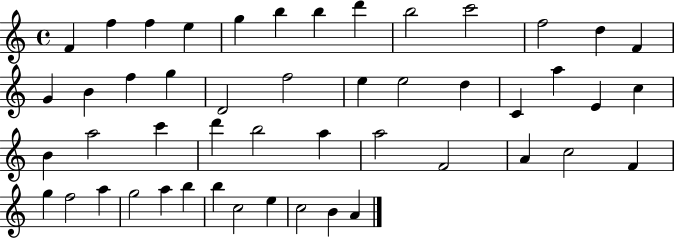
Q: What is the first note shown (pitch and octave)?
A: F4